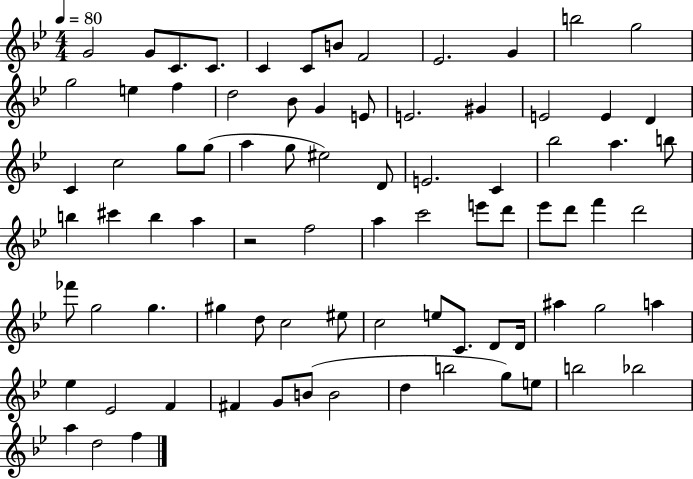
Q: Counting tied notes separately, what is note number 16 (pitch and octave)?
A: D5